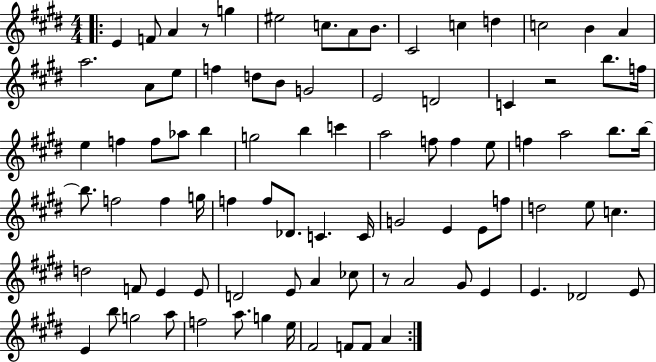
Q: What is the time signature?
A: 4/4